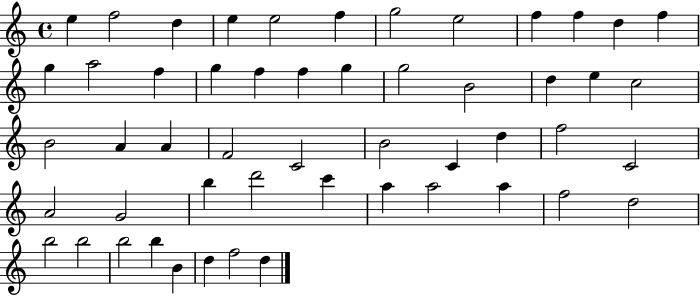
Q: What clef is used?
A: treble